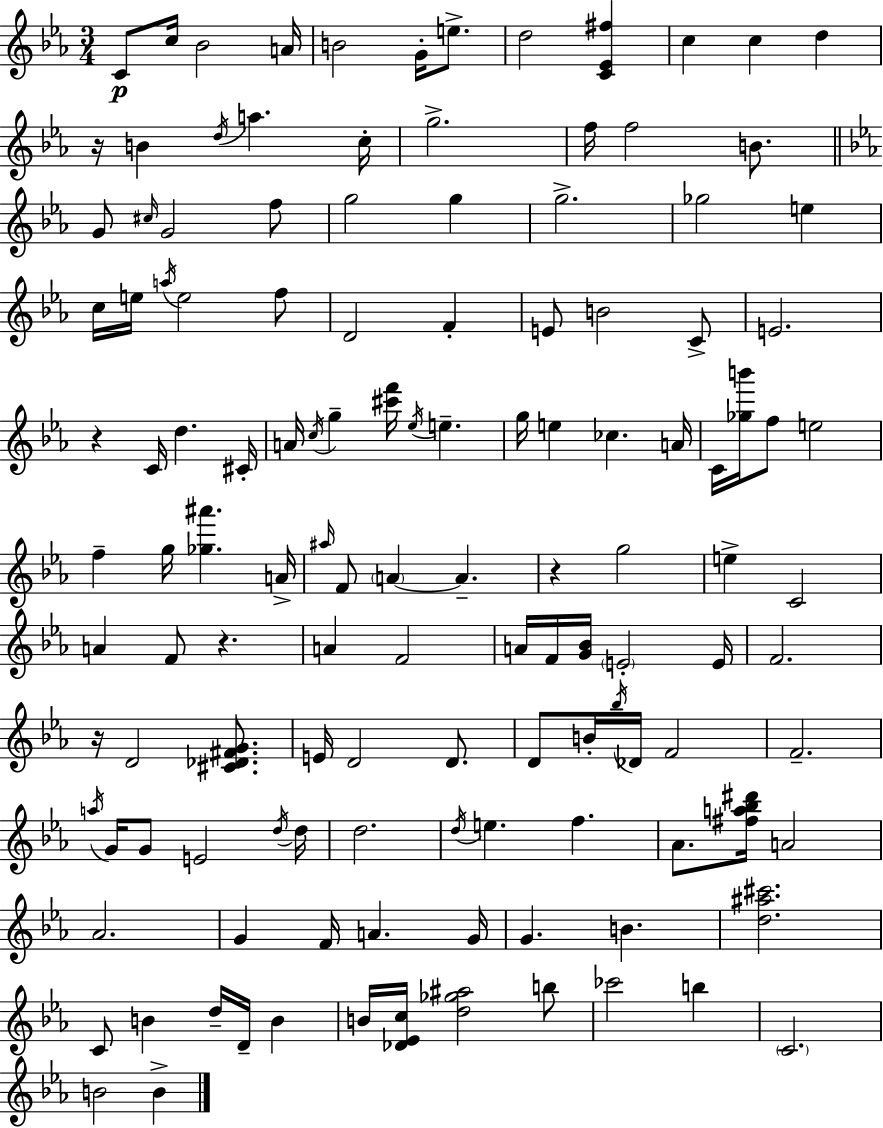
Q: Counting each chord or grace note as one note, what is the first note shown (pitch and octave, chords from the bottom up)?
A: C4